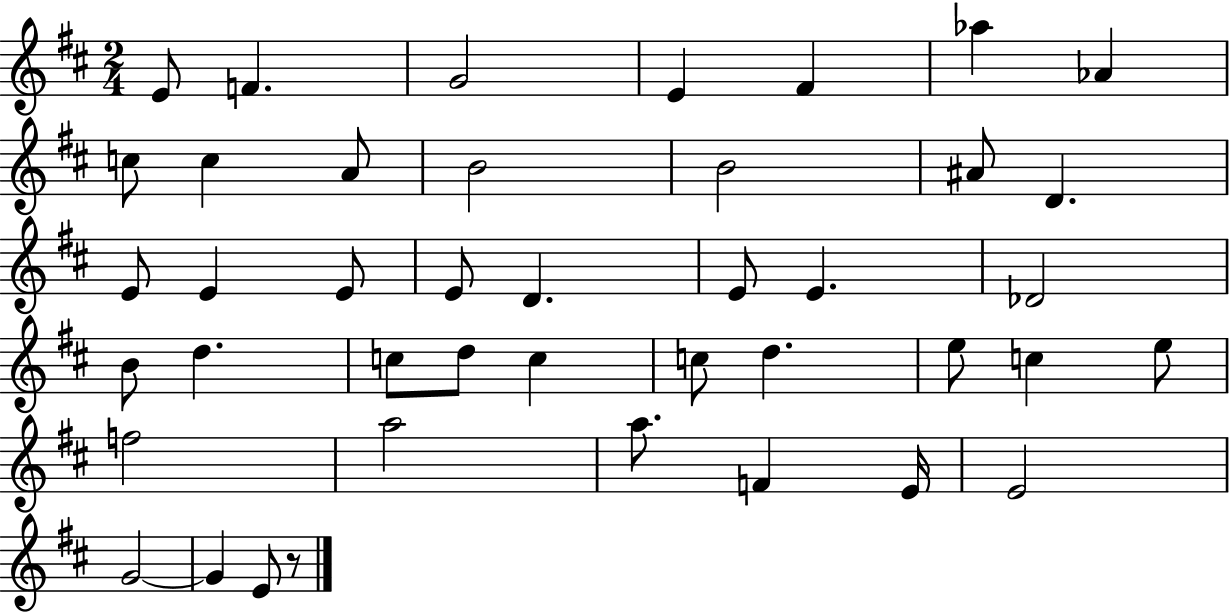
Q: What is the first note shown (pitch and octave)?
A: E4